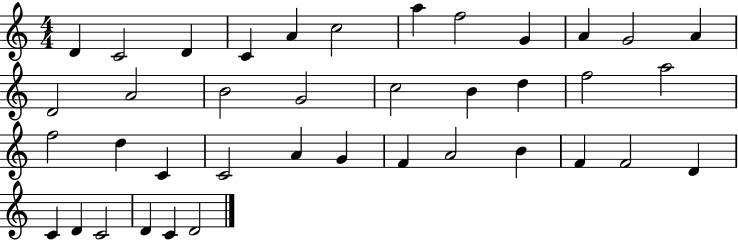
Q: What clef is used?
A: treble